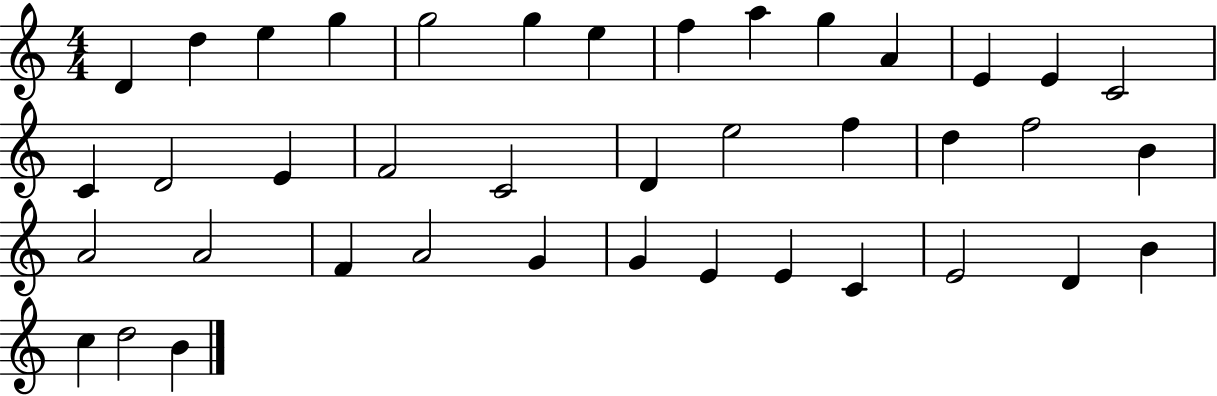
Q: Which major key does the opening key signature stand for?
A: C major